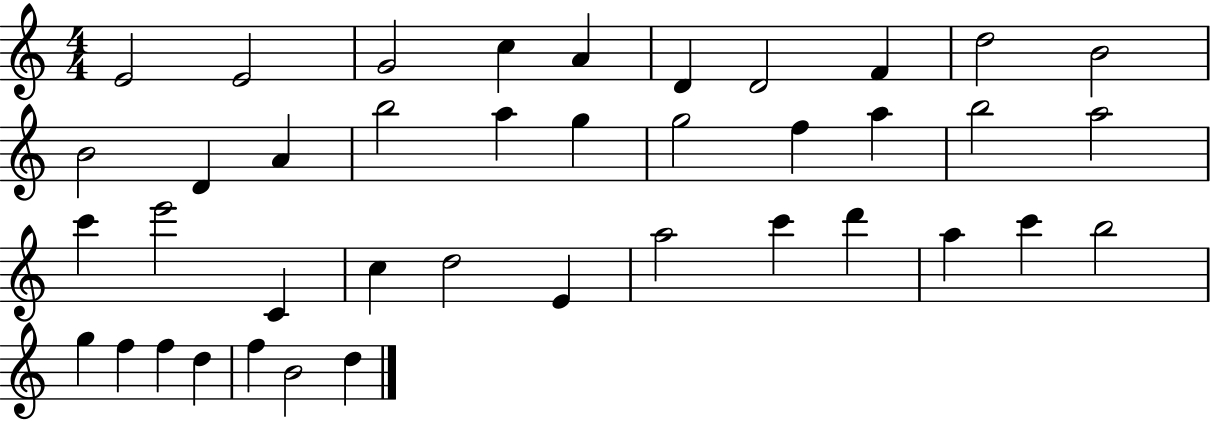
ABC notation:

X:1
T:
M:4/4
L:1/8
K:C
E4 E4 | G4 c2 A2 | D2 D4 F2 | d4 B4 |
B4 D2 A2 | b4 a2 g2 | g4 f2 a2 | b4 a4 |
c'2 e'4 C2 | c2 d4 E2 | a4 c'2 d'2 | a2 c'2 b4 |
g2 f2 f2 d2 | f2 B4 d2 |]